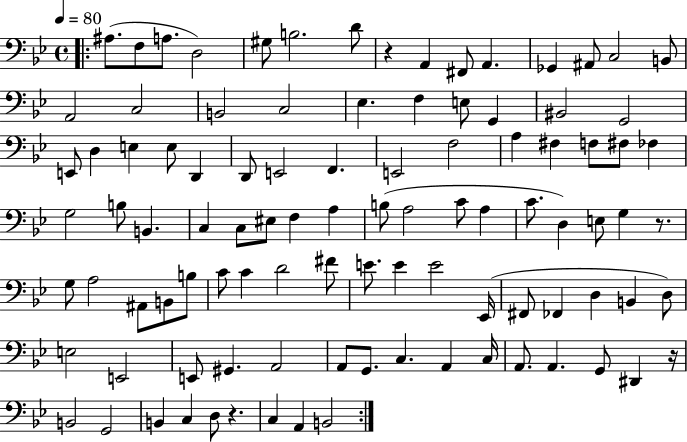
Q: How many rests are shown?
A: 4